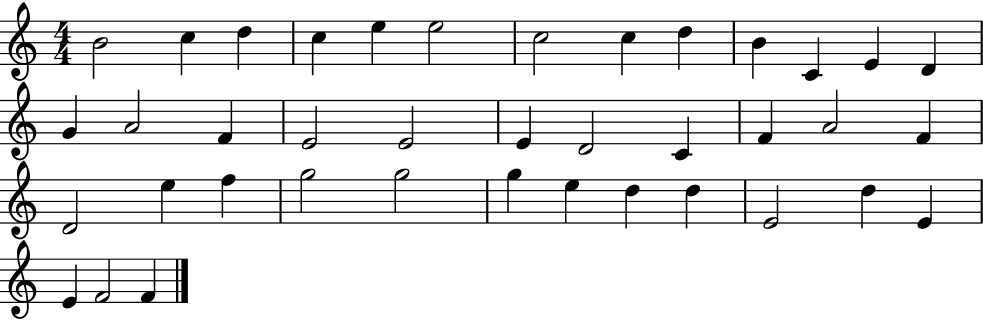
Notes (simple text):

B4/h C5/q D5/q C5/q E5/q E5/h C5/h C5/q D5/q B4/q C4/q E4/q D4/q G4/q A4/h F4/q E4/h E4/h E4/q D4/h C4/q F4/q A4/h F4/q D4/h E5/q F5/q G5/h G5/h G5/q E5/q D5/q D5/q E4/h D5/q E4/q E4/q F4/h F4/q